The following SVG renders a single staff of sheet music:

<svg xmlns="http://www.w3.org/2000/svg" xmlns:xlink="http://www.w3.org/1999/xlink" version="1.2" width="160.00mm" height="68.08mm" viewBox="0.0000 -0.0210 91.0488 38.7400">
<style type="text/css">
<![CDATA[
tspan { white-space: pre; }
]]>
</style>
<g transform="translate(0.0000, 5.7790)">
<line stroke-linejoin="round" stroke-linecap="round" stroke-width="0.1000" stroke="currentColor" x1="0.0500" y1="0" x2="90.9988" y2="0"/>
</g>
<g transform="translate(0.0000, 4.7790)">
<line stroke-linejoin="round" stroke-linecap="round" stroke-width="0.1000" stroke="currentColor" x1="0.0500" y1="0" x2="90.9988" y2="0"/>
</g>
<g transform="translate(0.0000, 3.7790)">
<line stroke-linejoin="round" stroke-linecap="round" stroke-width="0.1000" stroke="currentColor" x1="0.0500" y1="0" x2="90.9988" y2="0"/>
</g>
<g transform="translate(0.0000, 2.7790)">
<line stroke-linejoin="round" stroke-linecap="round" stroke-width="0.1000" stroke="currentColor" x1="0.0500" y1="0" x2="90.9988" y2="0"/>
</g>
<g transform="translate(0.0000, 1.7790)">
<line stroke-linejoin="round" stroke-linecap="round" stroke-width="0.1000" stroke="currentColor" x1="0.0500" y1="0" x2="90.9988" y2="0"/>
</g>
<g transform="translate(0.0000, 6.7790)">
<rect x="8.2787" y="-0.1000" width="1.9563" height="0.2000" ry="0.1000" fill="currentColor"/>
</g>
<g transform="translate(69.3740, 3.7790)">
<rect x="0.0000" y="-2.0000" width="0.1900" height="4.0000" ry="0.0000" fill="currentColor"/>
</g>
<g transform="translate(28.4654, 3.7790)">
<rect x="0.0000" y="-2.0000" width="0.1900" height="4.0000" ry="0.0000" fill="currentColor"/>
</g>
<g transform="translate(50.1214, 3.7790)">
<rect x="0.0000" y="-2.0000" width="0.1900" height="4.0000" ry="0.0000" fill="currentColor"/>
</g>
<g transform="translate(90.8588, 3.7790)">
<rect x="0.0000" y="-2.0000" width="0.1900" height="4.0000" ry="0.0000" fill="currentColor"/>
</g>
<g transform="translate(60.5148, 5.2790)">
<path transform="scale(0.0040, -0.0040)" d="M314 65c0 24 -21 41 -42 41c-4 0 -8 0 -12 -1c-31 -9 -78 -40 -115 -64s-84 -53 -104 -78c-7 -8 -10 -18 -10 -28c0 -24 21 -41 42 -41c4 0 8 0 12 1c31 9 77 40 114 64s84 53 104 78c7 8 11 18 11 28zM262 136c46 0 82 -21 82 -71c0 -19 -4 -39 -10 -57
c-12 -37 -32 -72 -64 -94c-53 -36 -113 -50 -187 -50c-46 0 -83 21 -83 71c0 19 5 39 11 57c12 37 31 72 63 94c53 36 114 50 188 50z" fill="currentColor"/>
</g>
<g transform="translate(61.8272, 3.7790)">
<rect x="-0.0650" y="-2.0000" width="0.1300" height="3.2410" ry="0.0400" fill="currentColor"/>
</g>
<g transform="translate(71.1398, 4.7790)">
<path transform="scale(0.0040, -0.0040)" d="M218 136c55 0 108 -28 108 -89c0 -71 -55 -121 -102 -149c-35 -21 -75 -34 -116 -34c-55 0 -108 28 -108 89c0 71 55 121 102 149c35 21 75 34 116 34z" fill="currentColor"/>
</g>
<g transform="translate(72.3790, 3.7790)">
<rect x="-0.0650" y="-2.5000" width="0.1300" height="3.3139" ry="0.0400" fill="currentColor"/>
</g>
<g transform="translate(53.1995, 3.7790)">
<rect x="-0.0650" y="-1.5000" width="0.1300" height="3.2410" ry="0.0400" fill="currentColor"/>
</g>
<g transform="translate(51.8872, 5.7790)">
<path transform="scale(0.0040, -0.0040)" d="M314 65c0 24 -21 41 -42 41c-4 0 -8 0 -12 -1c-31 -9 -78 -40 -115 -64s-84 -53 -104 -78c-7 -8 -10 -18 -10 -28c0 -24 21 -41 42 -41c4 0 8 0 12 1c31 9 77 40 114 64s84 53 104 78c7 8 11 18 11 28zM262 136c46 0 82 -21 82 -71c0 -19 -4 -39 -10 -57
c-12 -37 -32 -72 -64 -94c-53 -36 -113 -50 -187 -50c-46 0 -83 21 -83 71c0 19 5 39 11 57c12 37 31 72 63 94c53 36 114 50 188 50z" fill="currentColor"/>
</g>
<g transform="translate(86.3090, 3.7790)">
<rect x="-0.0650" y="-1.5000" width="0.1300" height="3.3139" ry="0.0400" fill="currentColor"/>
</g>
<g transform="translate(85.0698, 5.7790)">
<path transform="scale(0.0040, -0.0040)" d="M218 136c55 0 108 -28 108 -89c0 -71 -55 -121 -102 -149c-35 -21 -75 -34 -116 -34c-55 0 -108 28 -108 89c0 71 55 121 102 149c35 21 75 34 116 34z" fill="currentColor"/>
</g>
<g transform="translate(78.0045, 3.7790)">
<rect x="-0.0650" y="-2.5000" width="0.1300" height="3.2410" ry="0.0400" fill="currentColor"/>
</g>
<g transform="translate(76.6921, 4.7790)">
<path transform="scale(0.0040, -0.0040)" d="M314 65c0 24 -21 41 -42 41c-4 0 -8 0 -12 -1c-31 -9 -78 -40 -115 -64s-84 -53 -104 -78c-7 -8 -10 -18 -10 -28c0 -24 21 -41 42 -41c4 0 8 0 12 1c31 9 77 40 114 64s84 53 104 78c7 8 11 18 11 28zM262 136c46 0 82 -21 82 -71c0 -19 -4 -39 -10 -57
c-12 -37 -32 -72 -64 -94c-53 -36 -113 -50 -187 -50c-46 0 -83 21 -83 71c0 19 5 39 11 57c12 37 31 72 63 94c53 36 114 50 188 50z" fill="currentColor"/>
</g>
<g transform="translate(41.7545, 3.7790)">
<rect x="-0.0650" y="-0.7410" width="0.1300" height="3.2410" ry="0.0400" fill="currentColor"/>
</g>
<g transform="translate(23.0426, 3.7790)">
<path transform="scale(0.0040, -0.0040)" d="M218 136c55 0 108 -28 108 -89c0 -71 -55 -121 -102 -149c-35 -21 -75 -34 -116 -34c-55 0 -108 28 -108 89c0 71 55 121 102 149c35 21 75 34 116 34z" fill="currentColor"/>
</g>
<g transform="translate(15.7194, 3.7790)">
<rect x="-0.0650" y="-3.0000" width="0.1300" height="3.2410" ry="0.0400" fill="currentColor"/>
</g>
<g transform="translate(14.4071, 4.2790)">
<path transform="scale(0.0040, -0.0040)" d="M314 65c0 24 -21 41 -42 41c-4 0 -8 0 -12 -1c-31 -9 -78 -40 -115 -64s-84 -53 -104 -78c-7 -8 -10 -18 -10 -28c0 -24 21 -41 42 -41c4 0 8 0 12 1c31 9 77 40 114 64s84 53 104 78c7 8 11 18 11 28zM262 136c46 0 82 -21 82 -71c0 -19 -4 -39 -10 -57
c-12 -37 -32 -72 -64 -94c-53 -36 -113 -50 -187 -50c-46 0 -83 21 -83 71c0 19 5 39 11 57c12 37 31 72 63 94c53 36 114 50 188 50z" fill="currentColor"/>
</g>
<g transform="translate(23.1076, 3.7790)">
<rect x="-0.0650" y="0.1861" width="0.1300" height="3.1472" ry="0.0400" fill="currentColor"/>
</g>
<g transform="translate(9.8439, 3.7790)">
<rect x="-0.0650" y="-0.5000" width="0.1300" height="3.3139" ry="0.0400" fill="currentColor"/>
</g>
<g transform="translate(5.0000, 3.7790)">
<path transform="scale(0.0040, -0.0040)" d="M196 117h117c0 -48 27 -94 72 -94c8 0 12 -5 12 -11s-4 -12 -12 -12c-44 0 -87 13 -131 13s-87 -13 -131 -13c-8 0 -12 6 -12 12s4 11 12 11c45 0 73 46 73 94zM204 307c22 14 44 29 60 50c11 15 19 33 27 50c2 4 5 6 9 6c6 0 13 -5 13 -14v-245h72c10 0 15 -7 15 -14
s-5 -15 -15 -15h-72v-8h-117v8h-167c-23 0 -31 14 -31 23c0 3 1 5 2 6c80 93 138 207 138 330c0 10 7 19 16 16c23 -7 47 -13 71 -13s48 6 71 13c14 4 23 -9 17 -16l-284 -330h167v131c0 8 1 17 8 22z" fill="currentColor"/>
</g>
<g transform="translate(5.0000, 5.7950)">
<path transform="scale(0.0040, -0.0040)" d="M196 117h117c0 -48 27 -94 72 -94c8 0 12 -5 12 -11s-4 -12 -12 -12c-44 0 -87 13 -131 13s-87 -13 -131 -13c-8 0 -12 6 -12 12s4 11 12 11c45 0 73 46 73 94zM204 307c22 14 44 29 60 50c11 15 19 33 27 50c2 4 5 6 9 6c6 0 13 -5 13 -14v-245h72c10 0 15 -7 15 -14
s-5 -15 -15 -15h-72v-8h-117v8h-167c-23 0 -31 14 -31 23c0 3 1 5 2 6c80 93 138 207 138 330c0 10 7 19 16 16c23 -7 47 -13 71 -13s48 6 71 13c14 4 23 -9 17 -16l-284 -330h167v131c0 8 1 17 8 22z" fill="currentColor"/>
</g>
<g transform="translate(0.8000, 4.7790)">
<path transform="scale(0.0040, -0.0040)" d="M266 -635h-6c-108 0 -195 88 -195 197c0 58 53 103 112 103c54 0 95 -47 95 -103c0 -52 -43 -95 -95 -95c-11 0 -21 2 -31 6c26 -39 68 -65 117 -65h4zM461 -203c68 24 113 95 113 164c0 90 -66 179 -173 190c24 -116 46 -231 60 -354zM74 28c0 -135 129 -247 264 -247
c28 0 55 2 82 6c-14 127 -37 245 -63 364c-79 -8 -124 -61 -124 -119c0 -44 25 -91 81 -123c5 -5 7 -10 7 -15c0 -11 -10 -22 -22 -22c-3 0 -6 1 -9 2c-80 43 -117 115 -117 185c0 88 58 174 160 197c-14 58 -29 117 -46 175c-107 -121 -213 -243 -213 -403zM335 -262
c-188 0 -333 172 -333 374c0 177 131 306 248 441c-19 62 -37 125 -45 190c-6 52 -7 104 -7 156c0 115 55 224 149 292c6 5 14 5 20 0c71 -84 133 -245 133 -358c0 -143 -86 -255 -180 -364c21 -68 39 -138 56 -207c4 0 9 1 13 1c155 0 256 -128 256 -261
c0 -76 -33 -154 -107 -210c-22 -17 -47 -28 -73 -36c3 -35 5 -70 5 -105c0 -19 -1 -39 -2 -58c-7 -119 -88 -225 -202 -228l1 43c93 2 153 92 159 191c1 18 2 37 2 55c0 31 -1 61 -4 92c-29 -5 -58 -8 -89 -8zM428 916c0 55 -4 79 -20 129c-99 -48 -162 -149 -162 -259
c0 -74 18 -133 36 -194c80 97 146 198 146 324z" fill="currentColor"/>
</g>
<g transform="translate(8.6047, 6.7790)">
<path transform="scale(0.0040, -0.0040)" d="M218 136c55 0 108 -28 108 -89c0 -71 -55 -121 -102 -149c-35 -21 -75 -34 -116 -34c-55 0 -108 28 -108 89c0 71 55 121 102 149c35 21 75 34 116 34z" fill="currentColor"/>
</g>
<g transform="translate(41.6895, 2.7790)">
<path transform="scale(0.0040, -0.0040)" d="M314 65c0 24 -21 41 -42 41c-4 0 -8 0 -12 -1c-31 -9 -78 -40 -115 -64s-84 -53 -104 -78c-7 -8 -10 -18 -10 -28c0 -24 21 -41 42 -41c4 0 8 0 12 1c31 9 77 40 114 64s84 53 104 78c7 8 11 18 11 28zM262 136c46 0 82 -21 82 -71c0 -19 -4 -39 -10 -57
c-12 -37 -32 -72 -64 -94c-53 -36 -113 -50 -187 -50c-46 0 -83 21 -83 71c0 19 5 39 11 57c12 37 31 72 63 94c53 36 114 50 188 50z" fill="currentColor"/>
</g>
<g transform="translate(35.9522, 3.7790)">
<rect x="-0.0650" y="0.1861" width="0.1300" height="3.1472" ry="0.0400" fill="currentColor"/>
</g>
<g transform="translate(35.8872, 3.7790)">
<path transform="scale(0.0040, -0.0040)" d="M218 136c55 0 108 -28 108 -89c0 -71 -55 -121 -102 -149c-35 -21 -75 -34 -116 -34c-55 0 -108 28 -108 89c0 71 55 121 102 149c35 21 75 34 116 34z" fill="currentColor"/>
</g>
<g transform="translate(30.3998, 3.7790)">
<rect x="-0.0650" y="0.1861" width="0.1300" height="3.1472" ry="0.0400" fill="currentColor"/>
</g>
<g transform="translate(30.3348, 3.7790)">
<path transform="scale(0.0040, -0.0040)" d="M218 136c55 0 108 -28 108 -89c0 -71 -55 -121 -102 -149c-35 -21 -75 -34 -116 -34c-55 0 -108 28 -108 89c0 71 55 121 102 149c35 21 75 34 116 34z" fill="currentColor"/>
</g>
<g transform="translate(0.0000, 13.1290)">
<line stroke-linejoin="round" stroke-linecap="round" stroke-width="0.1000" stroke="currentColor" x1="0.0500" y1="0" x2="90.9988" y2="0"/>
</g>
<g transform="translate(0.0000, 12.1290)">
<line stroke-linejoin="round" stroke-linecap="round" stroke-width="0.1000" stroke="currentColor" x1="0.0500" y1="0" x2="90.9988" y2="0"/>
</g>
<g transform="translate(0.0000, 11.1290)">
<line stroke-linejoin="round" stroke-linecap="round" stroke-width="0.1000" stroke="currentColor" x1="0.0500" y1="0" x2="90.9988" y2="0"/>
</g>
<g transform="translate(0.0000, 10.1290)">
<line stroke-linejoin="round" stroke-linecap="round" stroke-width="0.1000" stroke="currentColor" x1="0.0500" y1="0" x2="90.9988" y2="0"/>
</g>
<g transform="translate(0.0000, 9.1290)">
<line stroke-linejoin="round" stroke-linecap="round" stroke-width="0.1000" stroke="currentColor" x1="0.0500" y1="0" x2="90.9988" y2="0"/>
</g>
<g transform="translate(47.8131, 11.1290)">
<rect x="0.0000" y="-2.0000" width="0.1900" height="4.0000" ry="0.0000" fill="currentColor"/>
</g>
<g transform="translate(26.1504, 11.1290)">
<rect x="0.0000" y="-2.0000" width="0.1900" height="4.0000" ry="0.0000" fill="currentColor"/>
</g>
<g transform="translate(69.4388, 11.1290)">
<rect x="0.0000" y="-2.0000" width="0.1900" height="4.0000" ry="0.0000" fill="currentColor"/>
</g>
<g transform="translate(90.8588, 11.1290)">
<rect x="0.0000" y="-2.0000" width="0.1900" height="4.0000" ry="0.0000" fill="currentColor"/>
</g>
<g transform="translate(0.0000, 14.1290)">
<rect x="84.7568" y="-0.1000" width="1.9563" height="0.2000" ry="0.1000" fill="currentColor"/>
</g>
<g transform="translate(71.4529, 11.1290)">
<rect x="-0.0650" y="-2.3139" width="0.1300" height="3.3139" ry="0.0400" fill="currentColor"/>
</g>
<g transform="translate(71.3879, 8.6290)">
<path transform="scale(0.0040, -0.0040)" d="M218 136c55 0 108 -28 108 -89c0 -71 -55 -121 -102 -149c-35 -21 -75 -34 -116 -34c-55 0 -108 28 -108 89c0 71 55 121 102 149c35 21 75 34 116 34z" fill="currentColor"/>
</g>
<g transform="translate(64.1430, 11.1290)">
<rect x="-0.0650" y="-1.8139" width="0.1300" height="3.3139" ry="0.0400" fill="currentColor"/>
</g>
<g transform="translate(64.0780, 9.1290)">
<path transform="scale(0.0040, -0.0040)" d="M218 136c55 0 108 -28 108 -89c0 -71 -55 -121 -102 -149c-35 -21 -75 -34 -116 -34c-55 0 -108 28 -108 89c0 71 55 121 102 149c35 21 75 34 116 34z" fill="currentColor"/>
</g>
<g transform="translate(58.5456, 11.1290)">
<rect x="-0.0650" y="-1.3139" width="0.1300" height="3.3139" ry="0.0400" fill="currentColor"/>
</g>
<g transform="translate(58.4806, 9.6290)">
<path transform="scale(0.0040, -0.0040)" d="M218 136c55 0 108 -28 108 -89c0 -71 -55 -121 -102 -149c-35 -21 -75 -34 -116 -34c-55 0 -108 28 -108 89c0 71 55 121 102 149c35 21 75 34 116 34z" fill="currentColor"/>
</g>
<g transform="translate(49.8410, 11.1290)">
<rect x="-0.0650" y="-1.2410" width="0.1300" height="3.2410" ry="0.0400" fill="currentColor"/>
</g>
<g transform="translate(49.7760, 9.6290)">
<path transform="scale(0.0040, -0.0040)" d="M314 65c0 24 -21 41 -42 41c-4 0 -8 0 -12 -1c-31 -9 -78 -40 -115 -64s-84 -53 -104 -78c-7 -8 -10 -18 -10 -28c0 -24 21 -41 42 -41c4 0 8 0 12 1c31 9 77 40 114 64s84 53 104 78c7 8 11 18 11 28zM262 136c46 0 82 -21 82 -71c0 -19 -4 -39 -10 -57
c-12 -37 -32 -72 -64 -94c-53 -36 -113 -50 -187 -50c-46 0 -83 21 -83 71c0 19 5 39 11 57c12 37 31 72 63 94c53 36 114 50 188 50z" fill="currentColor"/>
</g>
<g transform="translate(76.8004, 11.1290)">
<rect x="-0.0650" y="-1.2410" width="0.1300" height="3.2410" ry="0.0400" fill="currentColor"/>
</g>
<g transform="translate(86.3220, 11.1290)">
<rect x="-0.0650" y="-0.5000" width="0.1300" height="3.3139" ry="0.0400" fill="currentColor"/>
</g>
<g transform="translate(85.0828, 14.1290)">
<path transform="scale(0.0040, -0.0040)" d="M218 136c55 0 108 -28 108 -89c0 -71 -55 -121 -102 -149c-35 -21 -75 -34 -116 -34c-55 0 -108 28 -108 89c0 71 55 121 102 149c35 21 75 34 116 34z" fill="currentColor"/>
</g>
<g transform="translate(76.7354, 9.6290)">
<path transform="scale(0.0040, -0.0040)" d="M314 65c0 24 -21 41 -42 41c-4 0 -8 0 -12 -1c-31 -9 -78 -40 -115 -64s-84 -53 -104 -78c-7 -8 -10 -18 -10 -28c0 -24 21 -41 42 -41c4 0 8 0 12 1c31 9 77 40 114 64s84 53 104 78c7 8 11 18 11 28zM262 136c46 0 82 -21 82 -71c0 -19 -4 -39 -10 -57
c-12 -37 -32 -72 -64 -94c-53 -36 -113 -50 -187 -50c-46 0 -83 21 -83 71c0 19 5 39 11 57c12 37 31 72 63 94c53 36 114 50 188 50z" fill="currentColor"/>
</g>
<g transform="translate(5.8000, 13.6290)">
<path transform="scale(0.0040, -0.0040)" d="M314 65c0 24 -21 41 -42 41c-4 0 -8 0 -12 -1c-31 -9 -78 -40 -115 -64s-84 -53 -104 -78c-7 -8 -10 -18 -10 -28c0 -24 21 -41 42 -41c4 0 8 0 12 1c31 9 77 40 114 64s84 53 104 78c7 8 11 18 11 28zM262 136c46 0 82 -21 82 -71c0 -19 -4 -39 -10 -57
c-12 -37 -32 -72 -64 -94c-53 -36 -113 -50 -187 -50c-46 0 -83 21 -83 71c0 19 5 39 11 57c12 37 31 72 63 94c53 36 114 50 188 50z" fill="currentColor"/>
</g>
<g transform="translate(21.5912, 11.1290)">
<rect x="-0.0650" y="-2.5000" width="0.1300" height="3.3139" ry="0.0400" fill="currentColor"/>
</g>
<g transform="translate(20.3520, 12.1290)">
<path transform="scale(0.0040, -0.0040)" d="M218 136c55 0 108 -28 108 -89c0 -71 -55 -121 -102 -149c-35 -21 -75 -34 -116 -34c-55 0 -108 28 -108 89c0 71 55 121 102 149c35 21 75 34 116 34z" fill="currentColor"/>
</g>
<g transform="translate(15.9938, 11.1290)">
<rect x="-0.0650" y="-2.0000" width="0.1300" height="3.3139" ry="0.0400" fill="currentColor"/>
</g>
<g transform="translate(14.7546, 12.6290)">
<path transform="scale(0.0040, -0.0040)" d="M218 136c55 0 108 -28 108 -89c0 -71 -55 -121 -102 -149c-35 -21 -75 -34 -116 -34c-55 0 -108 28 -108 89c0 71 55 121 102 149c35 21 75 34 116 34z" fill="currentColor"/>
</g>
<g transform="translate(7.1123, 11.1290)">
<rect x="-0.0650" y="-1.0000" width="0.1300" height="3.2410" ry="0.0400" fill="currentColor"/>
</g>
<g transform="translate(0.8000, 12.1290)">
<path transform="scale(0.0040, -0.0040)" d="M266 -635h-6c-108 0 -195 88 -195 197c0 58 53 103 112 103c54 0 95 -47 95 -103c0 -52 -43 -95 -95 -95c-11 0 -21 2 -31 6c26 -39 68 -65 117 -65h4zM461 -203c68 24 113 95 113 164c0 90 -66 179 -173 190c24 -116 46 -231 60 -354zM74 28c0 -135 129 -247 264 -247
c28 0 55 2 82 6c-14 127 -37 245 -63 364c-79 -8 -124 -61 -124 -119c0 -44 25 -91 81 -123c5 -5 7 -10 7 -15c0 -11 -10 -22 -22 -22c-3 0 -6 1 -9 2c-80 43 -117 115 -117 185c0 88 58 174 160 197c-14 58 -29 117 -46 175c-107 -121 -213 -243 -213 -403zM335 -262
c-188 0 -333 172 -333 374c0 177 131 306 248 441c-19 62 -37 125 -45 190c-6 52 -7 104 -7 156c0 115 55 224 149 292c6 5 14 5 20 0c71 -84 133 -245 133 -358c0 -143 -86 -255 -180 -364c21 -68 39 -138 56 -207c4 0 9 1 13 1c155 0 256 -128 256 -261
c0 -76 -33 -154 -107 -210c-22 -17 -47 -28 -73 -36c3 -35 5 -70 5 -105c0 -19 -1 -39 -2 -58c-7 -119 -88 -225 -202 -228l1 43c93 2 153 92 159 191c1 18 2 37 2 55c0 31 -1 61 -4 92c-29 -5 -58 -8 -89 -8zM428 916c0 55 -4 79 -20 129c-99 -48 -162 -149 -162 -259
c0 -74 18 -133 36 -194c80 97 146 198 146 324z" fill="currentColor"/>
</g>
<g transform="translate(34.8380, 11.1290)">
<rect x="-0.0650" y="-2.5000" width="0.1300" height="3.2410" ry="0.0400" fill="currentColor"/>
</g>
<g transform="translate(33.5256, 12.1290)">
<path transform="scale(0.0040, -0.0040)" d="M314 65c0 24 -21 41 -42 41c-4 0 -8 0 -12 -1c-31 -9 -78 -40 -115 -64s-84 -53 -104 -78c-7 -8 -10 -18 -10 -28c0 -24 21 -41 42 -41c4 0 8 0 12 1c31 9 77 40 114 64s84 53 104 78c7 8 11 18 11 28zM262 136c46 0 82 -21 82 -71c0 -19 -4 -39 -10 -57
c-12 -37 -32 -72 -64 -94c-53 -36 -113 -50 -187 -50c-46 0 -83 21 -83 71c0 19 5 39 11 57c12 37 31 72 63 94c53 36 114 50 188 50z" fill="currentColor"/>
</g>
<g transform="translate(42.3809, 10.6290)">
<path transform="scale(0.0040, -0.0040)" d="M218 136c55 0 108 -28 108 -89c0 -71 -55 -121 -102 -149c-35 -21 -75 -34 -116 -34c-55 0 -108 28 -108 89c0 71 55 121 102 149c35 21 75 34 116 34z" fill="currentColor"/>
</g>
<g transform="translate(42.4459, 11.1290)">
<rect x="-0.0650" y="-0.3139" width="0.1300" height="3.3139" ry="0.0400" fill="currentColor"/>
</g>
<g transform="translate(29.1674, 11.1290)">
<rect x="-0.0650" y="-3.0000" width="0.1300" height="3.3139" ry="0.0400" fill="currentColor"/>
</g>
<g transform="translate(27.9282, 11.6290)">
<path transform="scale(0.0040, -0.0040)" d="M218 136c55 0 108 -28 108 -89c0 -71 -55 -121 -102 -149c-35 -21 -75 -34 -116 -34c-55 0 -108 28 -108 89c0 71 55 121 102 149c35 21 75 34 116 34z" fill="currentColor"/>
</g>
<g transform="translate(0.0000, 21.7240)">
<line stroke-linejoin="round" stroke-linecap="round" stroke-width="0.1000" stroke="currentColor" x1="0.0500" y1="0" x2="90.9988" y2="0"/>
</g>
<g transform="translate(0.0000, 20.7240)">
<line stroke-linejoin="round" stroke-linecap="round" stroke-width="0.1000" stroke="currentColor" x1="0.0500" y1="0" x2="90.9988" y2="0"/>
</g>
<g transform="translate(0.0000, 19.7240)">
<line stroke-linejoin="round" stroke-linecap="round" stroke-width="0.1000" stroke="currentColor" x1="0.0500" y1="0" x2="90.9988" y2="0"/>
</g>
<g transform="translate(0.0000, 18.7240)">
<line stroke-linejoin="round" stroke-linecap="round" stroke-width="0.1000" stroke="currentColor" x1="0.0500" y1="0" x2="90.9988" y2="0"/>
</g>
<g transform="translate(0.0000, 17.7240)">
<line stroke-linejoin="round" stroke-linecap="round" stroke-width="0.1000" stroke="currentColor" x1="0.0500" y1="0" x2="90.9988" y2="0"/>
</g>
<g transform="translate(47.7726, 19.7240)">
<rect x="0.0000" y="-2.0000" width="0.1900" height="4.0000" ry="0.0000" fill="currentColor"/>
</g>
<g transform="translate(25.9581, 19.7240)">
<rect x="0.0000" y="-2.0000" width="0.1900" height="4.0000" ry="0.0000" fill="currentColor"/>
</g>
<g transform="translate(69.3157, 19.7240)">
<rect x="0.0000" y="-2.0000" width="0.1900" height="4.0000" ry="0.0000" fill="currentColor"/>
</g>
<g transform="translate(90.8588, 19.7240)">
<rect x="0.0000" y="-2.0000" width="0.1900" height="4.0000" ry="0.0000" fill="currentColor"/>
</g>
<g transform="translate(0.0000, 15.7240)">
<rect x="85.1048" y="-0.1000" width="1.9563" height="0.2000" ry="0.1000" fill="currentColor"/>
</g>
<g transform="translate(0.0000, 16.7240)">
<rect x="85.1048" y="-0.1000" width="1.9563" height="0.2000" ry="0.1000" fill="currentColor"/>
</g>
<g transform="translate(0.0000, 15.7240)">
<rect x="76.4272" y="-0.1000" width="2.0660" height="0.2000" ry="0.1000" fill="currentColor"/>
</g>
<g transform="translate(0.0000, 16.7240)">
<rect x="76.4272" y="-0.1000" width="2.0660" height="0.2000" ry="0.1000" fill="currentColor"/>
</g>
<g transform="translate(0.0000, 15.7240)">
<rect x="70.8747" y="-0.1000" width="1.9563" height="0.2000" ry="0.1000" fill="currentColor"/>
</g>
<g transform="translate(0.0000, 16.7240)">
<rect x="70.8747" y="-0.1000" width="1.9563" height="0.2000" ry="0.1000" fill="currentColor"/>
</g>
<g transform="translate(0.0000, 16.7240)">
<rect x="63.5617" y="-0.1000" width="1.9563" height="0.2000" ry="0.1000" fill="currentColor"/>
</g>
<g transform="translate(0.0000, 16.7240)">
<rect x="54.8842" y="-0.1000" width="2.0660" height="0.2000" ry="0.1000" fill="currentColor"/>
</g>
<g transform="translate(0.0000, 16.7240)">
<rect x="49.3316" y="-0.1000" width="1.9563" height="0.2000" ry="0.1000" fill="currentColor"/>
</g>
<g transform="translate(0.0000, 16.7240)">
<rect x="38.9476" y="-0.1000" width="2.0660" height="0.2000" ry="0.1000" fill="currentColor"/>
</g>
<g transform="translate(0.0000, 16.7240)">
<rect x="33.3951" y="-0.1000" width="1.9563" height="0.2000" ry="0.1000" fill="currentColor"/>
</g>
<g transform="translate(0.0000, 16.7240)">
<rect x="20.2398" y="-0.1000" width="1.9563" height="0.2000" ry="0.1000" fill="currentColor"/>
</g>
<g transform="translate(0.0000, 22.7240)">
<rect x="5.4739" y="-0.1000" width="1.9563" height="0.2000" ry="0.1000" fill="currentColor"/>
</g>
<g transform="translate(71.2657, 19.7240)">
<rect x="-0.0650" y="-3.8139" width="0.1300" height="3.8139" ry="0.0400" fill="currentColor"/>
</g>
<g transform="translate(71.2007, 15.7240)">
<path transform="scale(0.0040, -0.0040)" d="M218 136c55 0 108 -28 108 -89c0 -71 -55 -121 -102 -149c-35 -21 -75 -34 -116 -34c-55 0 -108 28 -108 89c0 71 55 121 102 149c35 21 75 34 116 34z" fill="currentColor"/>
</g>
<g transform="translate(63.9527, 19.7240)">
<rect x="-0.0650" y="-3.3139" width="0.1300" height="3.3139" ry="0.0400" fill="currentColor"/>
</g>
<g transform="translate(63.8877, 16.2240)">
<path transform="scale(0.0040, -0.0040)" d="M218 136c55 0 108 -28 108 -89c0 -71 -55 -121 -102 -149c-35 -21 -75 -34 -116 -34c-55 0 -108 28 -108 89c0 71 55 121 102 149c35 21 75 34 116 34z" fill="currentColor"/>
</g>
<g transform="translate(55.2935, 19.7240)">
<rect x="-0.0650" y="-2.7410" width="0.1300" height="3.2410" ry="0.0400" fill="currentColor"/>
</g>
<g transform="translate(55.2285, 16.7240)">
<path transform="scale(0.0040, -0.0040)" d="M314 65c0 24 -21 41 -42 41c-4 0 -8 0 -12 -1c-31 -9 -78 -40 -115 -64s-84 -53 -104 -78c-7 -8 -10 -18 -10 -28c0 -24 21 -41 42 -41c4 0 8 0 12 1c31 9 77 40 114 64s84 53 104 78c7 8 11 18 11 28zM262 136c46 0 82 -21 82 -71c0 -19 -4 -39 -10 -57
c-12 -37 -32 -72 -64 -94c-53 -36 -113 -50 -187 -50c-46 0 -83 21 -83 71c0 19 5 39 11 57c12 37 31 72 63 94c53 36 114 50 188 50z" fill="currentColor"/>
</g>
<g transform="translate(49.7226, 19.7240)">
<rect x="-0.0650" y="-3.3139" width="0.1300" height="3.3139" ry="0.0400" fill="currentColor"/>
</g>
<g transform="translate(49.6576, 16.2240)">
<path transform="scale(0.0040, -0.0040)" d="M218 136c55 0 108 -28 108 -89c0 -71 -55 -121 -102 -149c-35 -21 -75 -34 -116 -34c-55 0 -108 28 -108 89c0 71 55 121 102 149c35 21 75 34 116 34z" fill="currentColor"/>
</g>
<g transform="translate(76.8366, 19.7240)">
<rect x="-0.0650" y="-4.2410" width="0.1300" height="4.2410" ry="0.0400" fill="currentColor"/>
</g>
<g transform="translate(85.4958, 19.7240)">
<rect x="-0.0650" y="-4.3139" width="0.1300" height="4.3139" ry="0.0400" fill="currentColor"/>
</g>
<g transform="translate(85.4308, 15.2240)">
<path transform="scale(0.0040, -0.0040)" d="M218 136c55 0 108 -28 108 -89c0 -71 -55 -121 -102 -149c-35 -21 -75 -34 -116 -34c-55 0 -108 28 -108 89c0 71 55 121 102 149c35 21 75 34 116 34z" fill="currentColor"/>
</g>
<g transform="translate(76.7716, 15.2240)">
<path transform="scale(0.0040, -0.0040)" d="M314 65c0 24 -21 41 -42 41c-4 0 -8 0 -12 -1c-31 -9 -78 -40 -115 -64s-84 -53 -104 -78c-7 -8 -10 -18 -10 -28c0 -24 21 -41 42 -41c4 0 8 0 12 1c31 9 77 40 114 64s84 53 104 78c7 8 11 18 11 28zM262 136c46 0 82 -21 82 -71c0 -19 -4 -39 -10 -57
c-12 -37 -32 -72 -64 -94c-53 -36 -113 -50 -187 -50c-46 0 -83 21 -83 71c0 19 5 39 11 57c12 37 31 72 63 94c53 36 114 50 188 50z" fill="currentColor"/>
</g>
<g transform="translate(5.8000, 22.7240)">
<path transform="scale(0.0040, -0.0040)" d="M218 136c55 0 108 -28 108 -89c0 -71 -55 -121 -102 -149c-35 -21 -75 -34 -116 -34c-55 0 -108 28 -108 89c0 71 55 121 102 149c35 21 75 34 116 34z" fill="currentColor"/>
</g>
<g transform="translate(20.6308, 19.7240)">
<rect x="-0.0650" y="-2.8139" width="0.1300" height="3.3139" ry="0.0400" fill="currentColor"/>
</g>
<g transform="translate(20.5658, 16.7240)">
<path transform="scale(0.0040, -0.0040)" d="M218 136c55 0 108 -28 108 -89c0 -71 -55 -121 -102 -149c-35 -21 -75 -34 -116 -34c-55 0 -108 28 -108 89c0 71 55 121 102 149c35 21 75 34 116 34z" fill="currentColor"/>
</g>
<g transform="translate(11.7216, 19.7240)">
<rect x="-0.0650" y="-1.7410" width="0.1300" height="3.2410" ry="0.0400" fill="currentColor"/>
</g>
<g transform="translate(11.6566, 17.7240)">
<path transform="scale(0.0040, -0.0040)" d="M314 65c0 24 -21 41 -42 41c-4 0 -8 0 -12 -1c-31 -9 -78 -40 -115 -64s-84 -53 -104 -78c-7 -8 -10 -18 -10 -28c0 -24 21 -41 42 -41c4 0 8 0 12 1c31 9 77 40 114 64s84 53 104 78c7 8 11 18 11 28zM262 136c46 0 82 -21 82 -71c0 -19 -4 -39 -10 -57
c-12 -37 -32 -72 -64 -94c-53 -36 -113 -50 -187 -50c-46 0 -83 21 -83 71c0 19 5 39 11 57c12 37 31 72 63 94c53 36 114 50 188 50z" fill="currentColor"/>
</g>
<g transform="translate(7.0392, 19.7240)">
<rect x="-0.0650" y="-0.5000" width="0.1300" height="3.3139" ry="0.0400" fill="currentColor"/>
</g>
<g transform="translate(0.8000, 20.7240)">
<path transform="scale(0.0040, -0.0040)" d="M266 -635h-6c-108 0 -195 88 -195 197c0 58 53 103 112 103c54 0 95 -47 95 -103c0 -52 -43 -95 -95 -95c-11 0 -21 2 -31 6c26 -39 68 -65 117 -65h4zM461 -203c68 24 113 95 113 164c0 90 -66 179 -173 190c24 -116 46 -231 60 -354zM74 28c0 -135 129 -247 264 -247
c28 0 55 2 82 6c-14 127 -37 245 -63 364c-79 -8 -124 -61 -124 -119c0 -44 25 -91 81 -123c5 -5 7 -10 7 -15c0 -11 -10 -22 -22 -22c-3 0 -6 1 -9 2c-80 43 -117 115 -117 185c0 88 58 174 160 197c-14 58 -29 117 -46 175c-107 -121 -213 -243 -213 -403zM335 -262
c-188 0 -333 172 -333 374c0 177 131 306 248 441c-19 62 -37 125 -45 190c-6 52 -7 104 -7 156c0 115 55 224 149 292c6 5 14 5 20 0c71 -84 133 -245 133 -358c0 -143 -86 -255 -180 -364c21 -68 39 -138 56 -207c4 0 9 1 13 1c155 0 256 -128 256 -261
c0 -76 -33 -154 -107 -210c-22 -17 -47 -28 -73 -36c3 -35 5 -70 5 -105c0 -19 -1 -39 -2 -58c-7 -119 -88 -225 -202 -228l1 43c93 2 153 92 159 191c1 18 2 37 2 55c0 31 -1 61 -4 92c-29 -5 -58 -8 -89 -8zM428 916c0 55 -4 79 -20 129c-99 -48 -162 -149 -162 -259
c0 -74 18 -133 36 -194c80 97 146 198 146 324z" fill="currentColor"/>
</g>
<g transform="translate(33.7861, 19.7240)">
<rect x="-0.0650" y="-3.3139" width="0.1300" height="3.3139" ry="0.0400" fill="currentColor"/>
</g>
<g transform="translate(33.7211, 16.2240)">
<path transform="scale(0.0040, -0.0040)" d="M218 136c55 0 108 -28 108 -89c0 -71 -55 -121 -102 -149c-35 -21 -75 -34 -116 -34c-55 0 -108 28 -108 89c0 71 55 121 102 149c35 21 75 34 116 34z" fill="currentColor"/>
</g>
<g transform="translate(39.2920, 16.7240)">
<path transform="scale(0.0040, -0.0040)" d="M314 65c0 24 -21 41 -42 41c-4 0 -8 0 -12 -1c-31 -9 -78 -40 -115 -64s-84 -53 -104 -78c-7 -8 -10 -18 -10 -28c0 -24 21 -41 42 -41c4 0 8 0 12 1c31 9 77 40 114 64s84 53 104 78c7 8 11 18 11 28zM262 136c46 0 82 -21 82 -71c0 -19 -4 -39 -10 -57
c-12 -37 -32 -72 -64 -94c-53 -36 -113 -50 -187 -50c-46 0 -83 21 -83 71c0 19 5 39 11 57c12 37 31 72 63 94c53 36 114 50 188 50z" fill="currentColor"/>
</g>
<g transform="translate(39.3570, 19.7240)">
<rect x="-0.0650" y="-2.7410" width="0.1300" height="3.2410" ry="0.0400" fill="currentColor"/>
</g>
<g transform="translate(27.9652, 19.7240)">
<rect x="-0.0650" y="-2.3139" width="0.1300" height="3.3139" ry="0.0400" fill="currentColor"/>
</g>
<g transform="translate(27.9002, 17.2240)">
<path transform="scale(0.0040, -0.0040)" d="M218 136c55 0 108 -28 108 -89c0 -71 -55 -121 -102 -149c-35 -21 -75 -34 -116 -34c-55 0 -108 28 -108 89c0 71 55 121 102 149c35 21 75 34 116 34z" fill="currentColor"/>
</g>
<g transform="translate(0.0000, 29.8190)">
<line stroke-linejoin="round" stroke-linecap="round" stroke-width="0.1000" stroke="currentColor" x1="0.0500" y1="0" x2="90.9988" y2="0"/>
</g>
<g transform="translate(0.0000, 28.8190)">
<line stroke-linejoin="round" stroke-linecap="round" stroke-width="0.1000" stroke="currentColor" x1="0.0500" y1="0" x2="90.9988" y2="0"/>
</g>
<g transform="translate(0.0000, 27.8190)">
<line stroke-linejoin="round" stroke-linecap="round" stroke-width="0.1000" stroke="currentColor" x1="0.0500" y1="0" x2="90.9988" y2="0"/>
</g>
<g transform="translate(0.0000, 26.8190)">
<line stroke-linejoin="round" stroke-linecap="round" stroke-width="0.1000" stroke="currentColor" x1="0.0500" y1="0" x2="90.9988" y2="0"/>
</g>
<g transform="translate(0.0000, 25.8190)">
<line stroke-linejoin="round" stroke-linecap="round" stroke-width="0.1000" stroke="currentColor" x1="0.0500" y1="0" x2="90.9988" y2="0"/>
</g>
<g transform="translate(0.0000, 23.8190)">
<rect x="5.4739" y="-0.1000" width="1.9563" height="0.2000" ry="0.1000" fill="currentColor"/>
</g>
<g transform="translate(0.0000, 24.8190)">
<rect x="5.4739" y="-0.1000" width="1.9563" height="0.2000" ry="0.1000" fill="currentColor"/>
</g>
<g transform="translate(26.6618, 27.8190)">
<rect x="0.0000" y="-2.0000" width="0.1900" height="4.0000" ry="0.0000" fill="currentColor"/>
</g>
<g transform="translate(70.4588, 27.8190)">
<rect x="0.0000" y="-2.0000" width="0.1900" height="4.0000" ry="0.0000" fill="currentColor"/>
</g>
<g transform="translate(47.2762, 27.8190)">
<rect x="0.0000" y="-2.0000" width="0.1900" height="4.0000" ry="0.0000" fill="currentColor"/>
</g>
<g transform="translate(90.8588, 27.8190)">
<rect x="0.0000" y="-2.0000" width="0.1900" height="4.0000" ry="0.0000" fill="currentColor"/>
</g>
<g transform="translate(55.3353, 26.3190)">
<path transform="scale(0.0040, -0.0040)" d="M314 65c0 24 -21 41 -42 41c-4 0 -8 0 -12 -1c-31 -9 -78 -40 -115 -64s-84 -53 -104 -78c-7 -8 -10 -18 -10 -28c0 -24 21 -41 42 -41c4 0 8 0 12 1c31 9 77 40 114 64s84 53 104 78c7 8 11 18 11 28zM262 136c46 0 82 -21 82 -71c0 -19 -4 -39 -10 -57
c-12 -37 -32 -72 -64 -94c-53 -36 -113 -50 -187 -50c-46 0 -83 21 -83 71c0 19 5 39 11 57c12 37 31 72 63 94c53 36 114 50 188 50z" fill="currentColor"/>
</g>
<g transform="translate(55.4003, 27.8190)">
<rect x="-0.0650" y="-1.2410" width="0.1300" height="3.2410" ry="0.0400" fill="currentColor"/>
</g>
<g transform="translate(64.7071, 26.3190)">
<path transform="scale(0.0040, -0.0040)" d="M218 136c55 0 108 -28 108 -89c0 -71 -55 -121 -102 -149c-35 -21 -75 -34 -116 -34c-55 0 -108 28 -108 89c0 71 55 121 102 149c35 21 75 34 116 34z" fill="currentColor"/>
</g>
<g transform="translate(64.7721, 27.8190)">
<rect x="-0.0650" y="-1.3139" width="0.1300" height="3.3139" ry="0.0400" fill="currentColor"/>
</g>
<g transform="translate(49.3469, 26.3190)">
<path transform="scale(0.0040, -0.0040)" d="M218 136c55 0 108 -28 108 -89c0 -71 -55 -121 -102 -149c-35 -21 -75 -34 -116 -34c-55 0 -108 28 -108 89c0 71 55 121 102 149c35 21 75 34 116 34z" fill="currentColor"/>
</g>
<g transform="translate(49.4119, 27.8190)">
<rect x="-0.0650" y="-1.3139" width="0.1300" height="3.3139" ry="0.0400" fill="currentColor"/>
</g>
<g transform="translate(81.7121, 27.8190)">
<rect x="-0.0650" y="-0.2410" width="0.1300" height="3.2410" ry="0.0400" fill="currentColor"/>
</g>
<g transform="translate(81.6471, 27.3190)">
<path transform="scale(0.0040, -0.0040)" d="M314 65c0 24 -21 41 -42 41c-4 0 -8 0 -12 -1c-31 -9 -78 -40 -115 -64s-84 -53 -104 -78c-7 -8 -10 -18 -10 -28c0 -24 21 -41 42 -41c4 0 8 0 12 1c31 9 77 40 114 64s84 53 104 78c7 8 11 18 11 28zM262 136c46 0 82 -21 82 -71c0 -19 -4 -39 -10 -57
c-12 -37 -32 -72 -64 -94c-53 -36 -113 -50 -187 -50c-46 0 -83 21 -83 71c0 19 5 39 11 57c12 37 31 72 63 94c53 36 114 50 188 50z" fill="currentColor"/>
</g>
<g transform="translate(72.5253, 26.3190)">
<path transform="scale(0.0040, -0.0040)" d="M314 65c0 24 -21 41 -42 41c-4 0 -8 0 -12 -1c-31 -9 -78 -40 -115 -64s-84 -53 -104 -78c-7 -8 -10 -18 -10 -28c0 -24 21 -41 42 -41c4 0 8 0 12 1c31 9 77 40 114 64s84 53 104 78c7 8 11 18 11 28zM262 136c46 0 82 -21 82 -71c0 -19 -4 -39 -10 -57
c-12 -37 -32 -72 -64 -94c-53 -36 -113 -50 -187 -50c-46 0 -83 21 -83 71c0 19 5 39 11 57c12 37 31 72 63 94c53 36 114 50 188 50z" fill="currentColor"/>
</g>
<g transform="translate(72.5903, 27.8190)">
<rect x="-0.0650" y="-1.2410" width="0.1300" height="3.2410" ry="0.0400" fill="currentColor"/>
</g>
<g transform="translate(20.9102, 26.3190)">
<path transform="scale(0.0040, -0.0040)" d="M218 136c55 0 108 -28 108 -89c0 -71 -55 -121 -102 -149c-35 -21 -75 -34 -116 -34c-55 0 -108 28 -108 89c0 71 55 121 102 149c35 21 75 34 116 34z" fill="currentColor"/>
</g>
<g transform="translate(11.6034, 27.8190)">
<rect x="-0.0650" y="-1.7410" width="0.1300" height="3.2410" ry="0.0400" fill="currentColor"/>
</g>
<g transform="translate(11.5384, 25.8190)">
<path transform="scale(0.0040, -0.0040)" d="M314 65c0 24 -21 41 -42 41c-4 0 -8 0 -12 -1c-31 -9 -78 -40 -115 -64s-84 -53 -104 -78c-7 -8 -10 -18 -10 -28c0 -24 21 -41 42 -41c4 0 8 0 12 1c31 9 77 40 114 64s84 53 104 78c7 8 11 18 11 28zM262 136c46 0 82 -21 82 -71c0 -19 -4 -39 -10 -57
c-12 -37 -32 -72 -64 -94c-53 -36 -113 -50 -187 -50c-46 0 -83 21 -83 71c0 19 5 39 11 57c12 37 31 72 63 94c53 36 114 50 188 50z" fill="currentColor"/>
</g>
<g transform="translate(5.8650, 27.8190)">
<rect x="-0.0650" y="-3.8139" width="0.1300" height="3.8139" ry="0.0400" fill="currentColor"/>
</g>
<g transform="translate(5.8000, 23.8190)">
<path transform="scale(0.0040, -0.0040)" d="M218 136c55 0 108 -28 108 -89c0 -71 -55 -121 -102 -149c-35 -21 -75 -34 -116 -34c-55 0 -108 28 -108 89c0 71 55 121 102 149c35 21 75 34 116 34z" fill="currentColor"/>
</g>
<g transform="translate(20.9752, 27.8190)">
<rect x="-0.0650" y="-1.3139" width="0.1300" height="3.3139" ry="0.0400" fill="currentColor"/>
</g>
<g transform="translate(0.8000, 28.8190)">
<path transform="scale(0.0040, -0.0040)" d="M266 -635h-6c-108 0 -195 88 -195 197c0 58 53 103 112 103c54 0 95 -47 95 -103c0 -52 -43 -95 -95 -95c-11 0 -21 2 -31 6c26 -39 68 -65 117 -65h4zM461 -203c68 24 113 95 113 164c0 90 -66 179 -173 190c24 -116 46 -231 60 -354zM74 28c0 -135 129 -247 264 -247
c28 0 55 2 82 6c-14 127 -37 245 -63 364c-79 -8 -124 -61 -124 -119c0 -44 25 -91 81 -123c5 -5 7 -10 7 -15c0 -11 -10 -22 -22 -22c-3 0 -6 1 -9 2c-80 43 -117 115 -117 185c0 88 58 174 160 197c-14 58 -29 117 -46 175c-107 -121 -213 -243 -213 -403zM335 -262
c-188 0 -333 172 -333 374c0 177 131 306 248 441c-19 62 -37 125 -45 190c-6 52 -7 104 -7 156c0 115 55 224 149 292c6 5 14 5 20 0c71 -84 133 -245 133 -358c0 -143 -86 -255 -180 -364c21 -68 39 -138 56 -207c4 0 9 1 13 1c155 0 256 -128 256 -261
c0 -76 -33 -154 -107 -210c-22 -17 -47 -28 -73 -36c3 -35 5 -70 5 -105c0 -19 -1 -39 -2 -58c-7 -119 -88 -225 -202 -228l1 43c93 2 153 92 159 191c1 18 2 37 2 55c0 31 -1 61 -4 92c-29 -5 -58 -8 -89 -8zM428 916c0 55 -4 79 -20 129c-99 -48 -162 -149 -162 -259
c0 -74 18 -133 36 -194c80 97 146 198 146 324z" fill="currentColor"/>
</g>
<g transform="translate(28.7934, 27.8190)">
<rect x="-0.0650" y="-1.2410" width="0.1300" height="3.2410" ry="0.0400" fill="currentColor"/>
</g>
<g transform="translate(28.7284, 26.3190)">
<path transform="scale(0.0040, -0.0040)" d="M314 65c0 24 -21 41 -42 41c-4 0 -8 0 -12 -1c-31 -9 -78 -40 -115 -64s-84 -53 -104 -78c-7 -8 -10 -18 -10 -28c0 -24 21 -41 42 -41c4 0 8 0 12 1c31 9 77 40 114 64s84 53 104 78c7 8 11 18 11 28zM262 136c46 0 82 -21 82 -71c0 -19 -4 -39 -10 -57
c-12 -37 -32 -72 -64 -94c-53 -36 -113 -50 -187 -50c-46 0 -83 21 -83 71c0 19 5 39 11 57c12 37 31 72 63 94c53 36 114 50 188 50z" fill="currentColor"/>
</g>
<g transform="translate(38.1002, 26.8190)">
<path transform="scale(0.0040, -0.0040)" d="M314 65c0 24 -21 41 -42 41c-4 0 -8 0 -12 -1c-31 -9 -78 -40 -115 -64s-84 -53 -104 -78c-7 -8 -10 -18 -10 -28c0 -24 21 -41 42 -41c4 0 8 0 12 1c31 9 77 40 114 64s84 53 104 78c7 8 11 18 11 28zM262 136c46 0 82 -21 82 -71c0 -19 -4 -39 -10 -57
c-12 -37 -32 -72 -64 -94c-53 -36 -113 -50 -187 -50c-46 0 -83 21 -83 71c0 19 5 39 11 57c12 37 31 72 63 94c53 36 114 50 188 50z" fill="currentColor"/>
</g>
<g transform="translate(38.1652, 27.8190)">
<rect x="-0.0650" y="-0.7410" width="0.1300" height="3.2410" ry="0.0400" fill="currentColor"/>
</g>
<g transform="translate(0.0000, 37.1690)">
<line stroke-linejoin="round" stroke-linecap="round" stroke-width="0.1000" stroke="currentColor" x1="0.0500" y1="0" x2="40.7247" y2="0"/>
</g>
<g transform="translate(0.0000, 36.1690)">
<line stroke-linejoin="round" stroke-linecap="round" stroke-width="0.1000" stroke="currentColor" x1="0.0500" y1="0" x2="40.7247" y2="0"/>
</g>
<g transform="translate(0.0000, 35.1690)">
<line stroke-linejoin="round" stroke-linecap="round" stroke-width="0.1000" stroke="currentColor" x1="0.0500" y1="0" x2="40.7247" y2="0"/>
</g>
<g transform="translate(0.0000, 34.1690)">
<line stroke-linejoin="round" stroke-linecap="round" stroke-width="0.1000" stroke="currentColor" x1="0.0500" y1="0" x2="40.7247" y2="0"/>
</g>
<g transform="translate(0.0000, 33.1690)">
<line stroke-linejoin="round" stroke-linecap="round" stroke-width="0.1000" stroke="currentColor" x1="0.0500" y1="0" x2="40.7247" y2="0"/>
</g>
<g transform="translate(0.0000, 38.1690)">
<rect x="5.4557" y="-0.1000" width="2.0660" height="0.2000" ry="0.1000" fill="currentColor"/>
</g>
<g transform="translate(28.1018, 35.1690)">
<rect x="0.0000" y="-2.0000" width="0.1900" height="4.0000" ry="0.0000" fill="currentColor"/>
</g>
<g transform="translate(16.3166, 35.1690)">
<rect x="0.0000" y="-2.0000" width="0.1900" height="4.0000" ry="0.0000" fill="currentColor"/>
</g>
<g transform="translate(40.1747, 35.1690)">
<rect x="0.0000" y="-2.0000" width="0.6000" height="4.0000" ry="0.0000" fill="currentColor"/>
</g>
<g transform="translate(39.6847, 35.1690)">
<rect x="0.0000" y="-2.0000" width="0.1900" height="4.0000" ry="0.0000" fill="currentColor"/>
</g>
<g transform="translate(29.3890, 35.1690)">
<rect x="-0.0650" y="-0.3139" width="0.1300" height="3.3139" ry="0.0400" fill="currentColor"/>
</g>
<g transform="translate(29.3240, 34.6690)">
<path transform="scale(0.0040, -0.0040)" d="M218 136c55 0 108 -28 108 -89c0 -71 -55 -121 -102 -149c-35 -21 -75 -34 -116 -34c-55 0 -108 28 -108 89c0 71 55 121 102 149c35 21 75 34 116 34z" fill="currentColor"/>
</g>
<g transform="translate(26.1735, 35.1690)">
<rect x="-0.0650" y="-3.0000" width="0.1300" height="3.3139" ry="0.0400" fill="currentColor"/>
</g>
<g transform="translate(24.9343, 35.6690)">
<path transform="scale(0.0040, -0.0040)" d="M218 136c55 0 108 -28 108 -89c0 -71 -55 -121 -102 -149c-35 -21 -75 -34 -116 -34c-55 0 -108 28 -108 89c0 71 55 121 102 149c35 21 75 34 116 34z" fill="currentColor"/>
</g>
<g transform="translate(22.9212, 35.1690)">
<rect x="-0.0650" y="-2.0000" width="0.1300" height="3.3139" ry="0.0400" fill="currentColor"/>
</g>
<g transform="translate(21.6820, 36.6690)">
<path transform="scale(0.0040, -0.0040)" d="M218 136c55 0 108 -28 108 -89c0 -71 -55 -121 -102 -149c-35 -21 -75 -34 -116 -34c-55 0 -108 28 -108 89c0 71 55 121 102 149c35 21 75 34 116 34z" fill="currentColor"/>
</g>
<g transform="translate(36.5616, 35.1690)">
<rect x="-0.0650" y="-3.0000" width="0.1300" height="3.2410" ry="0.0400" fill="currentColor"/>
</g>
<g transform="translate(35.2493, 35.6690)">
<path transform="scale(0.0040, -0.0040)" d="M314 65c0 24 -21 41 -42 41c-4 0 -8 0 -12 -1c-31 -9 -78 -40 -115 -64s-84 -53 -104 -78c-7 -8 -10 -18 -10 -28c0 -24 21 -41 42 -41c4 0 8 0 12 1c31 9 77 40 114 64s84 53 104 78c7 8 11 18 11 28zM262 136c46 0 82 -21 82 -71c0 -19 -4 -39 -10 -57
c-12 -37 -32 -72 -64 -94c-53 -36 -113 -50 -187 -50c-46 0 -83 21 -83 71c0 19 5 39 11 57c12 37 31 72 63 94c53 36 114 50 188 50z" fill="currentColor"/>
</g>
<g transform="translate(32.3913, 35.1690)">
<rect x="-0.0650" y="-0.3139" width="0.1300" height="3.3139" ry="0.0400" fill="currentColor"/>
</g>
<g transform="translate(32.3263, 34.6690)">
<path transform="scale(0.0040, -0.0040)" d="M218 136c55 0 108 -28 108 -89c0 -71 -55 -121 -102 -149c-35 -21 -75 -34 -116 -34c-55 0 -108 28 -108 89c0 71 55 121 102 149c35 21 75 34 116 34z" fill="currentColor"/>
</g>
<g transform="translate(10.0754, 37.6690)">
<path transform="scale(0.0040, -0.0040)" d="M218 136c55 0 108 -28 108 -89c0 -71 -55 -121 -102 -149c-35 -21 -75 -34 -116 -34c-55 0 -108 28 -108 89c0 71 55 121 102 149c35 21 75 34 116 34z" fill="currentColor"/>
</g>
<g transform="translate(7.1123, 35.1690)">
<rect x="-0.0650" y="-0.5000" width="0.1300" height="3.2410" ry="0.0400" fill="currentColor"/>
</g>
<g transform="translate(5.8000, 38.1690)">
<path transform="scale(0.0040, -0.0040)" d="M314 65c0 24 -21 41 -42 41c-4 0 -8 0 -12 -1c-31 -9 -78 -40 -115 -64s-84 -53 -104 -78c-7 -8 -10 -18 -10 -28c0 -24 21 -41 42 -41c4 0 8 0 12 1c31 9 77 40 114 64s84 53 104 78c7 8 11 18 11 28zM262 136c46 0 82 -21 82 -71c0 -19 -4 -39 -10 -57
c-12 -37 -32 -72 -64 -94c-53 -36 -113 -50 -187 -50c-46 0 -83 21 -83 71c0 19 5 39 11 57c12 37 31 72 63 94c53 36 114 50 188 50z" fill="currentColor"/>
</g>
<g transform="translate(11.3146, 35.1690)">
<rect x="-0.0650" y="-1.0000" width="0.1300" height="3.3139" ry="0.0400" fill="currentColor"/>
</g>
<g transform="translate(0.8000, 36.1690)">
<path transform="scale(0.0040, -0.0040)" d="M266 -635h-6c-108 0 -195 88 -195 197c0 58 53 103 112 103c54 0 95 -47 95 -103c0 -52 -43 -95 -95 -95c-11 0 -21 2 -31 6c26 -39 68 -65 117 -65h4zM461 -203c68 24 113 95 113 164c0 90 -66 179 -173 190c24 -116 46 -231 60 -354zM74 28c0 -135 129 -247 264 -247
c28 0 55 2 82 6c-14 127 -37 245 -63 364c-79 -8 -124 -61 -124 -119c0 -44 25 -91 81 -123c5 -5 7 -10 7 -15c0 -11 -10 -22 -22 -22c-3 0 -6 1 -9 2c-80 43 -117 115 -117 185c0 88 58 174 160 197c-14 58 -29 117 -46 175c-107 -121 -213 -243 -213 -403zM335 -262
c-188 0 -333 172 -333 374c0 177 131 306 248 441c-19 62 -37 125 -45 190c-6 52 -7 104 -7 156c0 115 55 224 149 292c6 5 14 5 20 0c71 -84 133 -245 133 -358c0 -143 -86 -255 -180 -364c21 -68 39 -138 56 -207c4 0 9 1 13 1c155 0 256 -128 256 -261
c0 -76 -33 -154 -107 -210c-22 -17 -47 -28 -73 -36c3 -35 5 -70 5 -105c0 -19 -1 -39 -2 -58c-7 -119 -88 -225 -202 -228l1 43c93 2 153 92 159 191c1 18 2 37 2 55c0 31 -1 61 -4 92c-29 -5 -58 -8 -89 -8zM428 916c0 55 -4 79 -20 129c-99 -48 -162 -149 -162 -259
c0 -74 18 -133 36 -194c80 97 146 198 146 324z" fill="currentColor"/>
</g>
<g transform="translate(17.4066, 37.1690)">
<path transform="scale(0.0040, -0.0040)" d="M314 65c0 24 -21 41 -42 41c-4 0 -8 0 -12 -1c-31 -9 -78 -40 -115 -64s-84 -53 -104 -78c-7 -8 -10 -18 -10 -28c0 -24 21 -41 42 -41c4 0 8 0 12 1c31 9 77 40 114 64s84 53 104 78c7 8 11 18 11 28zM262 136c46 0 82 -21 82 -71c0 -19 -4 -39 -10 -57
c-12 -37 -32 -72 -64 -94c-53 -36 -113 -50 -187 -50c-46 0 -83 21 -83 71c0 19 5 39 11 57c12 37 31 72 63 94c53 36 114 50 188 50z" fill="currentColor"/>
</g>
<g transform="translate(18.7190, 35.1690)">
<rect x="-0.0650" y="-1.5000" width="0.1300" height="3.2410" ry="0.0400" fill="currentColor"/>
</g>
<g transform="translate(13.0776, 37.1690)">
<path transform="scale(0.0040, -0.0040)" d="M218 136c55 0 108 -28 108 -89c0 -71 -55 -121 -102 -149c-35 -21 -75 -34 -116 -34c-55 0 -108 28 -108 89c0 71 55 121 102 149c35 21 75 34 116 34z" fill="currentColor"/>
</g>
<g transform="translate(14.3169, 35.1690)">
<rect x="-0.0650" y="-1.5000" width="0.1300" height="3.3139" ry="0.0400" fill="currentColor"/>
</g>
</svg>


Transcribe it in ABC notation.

X:1
T:
M:4/4
L:1/8
K:C
C2 A4 B2 | B2 B2 d4 | E4 F4 | G2 G4 E2 |
D4 F2 G2 | A2 G4 c2 | e4 e2 f2 | g2 e4 C2 |
C2 f4 a2 | g2 b2 a4 | b2 a4 b2 | c'2 d'4 d'2 |
c'2 f4 e2 | e4 d4 | e2 e4 e2 | e4 c4 |
C4 D2 E2 | E4 F2 A2 | c2 c2 A4 |]